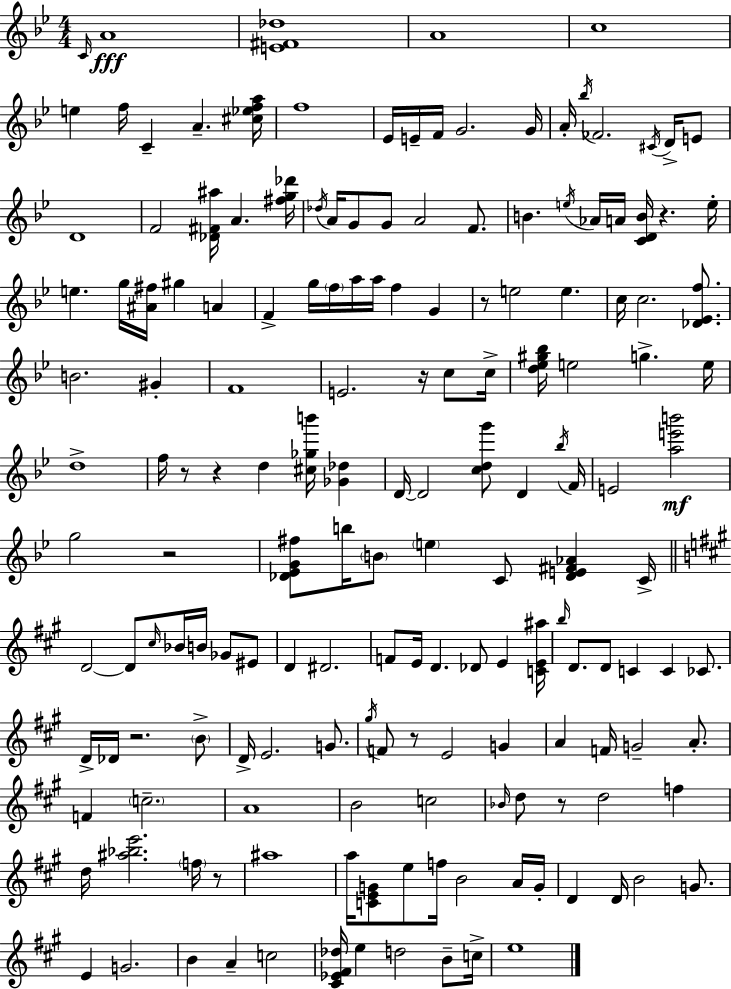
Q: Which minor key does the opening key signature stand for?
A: G minor